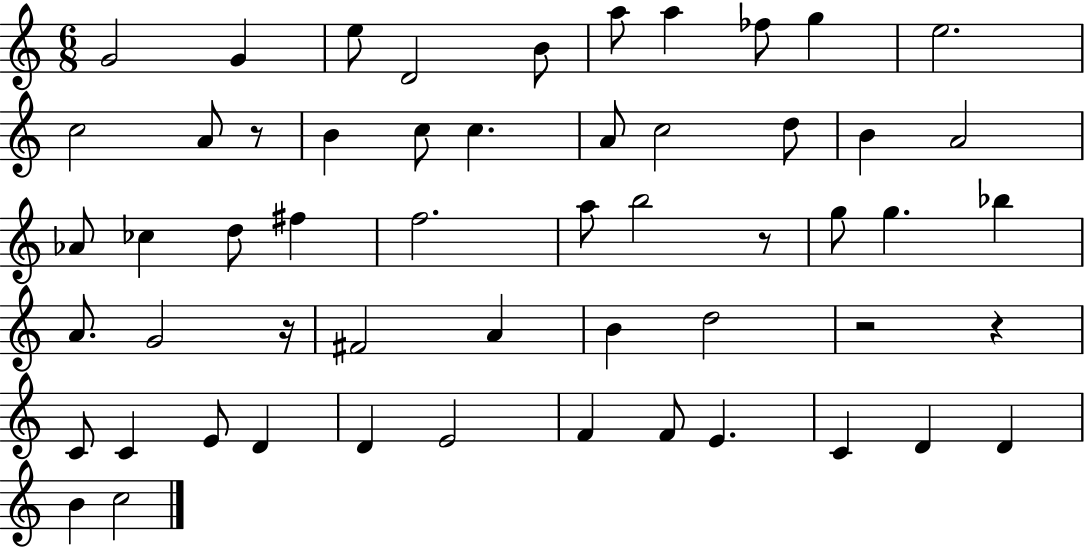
G4/h G4/q E5/e D4/h B4/e A5/e A5/q Fb5/e G5/q E5/h. C5/h A4/e R/e B4/q C5/e C5/q. A4/e C5/h D5/e B4/q A4/h Ab4/e Cb5/q D5/e F#5/q F5/h. A5/e B5/h R/e G5/e G5/q. Bb5/q A4/e. G4/h R/s F#4/h A4/q B4/q D5/h R/h R/q C4/e C4/q E4/e D4/q D4/q E4/h F4/q F4/e E4/q. C4/q D4/q D4/q B4/q C5/h